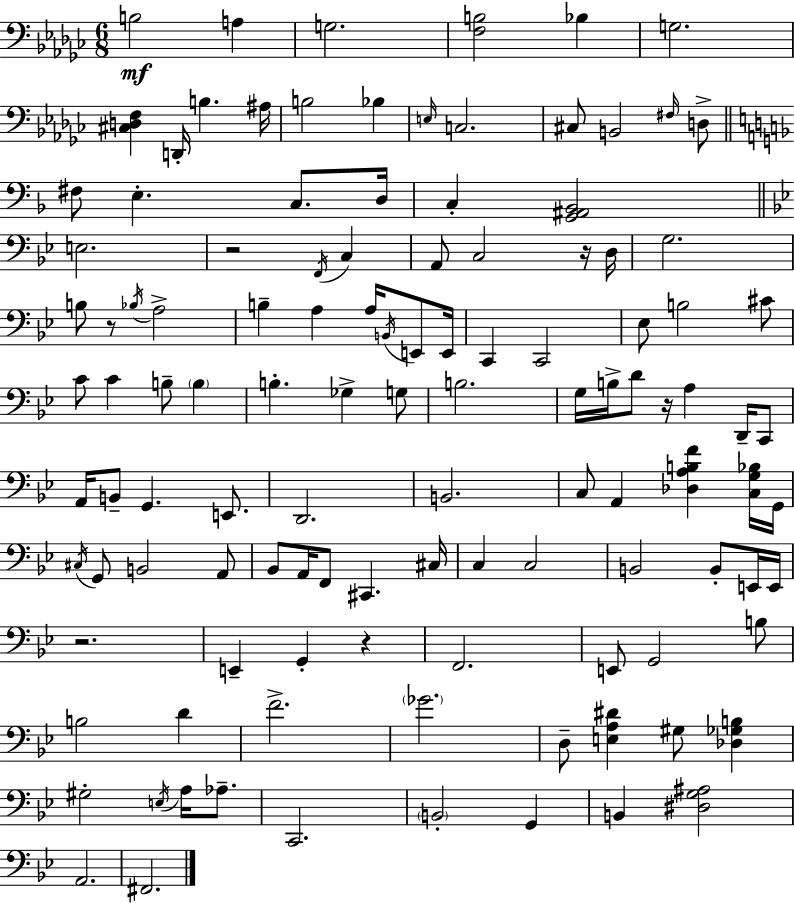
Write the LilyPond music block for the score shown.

{
  \clef bass
  \numericTimeSignature
  \time 6/8
  \key ees \minor
  b2\mf a4 | g2. | <f b>2 bes4 | g2. | \break <cis d f>4 d,16-. b4. ais16 | b2 bes4 | \grace { e16 } c2. | cis8 b,2 \grace { fis16 } d8-> | \break \bar "||" \break \key f \major fis8 e4.-. c8. d16 | c4-. <g, ais, bes,>2 | \bar "||" \break \key g \minor e2. | r2 \acciaccatura { f,16 } c4 | a,8 c2 r16 d16 | g2. | \break b8 r8 \acciaccatura { bes16 } a2-> | b4-- a4 a16 \acciaccatura { b,16 } e,8 e,16 | c,4 c,2 | ees8 b2 cis'8 | \break c'8 c'4 b8-- \parenthesize b4 | b4.-. ges4-> g8 | b2. | g16 b16-> d'8 r16 a4 d,16-- c,8 | \break a,16 b,8-- g,4. e,8. | d,2. | b,2. | c8 a,4 <des a b f'>4 <c g bes>16 g,16 | \break \acciaccatura { cis16 } g,8 b,2 a,8 | bes,8 a,16 f,8 cis,4. cis16 | c4 c2 | b,2 b,8-. e,16 e,16 | \break r2. | e,4-- g,4-. r4 | f,2. | e,8 g,2 b8 | \break b2 d'4 | f'2.-> | \parenthesize ges'2. | d8-- <e a dis'>4 gis8 <des ges b>4 | \break gis2-. \acciaccatura { e16 } a16 aes8.-- | c,2. | \parenthesize b,2-. g,4 | b,4 <dis g ais>2 | \break a,2. | fis,2. | \bar "|."
}